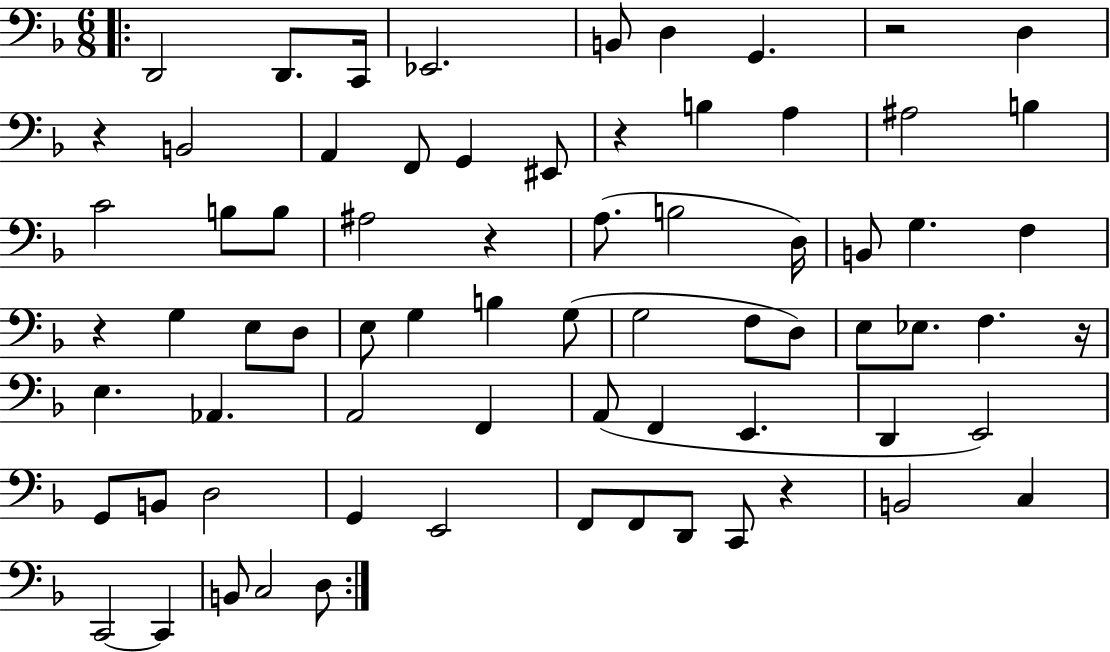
{
  \clef bass
  \numericTimeSignature
  \time 6/8
  \key f \major
  \repeat volta 2 { \bar ".|:" d,2 d,8. c,16 | ees,2. | b,8 d4 g,4. | r2 d4 | \break r4 b,2 | a,4 f,8 g,4 eis,8 | r4 b4 a4 | ais2 b4 | \break c'2 b8 b8 | ais2 r4 | a8.( b2 d16) | b,8 g4. f4 | \break r4 g4 e8 d8 | e8 g4 b4 g8( | g2 f8 d8) | e8 ees8. f4. r16 | \break e4. aes,4. | a,2 f,4 | a,8( f,4 e,4. | d,4 e,2) | \break g,8 b,8 d2 | g,4 e,2 | f,8 f,8 d,8 c,8 r4 | b,2 c4 | \break c,2~ c,4 | b,8 c2 d8 | }
}